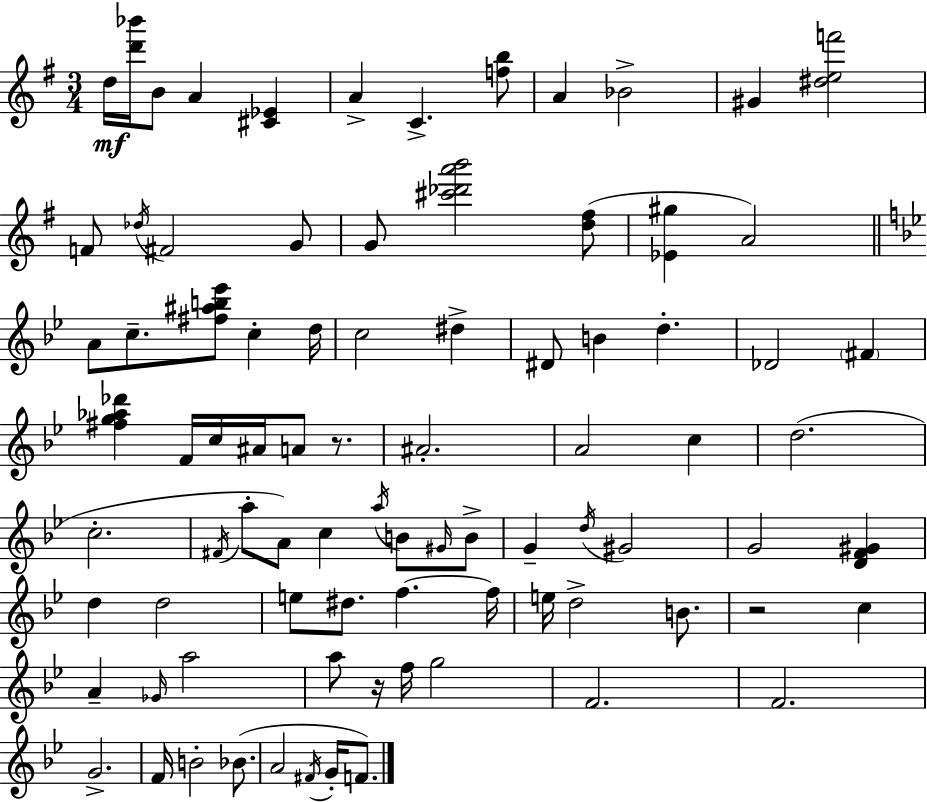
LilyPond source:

{
  \clef treble
  \numericTimeSignature
  \time 3/4
  \key g \major
  d''16\mf <d''' bes'''>16 b'8 a'4 <cis' ees'>4 | a'4-> c'4.-> <f'' b''>8 | a'4 bes'2-> | gis'4 <dis'' e'' f'''>2 | \break f'8 \acciaccatura { des''16 } fis'2 g'8 | g'8 <cis''' des''' a''' b'''>2 <d'' fis''>8( | <ees' gis''>4 a'2) | \bar "||" \break \key g \minor a'8 c''8.-- <fis'' ais'' b'' ees'''>8 c''4-. d''16 | c''2 dis''4-> | dis'8 b'4 d''4.-. | des'2 \parenthesize fis'4 | \break <fis'' g'' aes'' des'''>4 f'16 c''16 ais'16 a'8 r8. | ais'2.-. | a'2 c''4 | d''2.( | \break c''2.-. | \acciaccatura { fis'16 } a''8-. a'8) c''4 \acciaccatura { a''16 } b'8 \grace { gis'16 } b'8-> | g'4-- \acciaccatura { d''16 } gis'2 | g'2 <d' f' gis'>4 | \break d''4 d''2 | e''8 dis''8. f''4.~ f''16 | e''16 d''2-> b'8. | r2 c''4 | \break a'4-- \grace { ges'16 } a''2 | a''8 r16 f''16 g''2 | f'2. | f'2. | \break g'2.-> | f'16 b'2-. bes'8.( | a'2 \acciaccatura { fis'16 } g'16-. f'8.) | \bar "|."
}